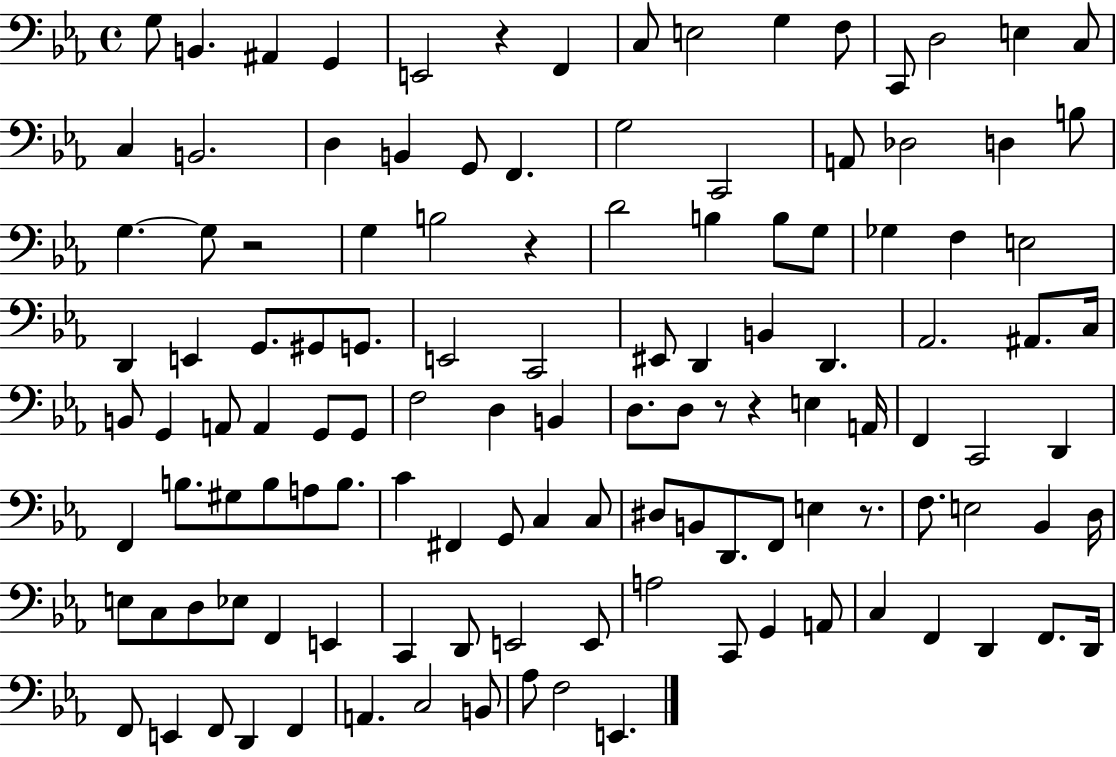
{
  \clef bass
  \time 4/4
  \defaultTimeSignature
  \key ees \major
  g8 b,4. ais,4 g,4 | e,2 r4 f,4 | c8 e2 g4 f8 | c,8 d2 e4 c8 | \break c4 b,2. | d4 b,4 g,8 f,4. | g2 c,2 | a,8 des2 d4 b8 | \break g4.~ g8 r2 | g4 b2 r4 | d'2 b4 b8 g8 | ges4 f4 e2 | \break d,4 e,4 g,8. gis,8 g,8. | e,2 c,2 | eis,8 d,4 b,4 d,4. | aes,2. ais,8. c16 | \break b,8 g,4 a,8 a,4 g,8 g,8 | f2 d4 b,4 | d8. d8 r8 r4 e4 a,16 | f,4 c,2 d,4 | \break f,4 b8. gis8 b8 a8 b8. | c'4 fis,4 g,8 c4 c8 | dis8 b,8 d,8. f,8 e4 r8. | f8. e2 bes,4 d16 | \break e8 c8 d8 ees8 f,4 e,4 | c,4 d,8 e,2 e,8 | a2 c,8 g,4 a,8 | c4 f,4 d,4 f,8. d,16 | \break f,8 e,4 f,8 d,4 f,4 | a,4. c2 b,8 | aes8 f2 e,4. | \bar "|."
}